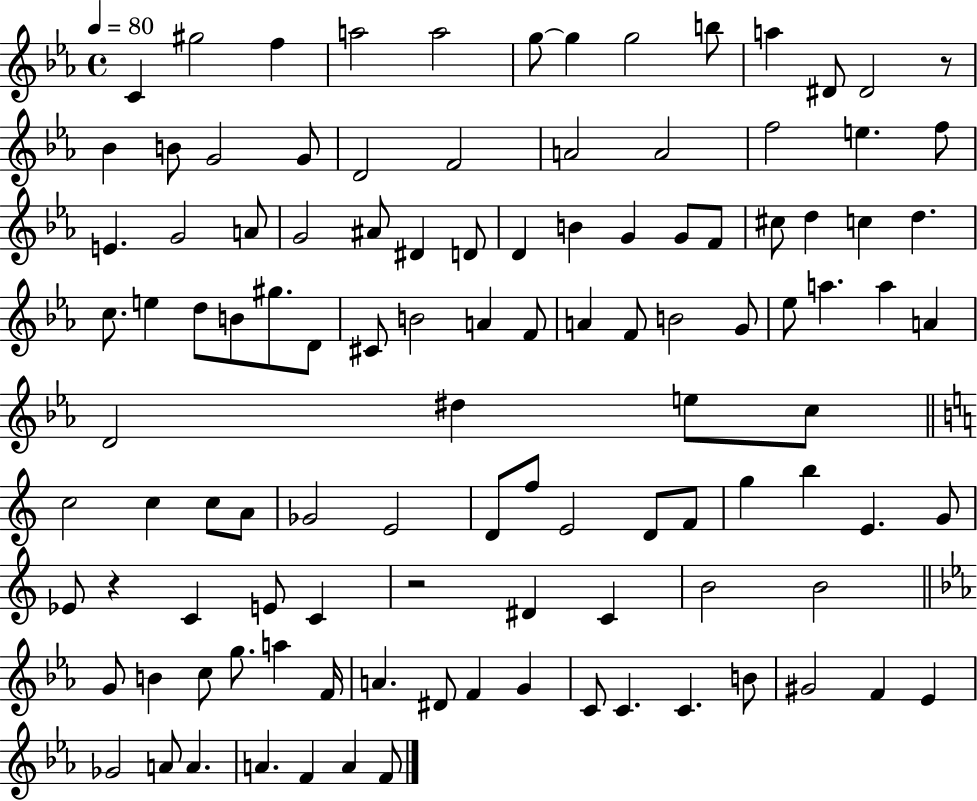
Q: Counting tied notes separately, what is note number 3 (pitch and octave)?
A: F5